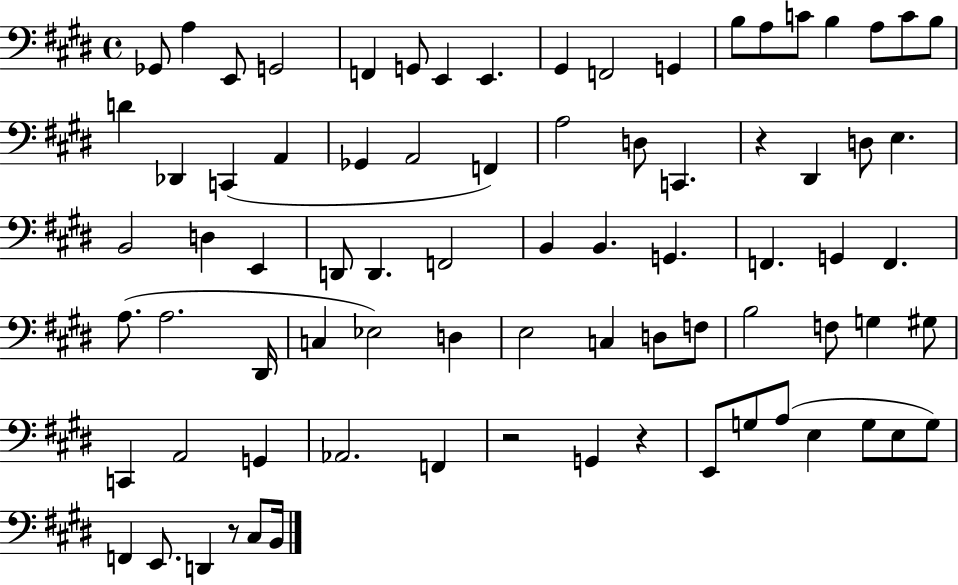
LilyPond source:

{
  \clef bass
  \time 4/4
  \defaultTimeSignature
  \key e \major
  ges,8 a4 e,8 g,2 | f,4 g,8 e,4 e,4. | gis,4 f,2 g,4 | b8 a8 c'8 b4 a8 c'8 b8 | \break d'4 des,4 c,4( a,4 | ges,4 a,2 f,4) | a2 d8 c,4. | r4 dis,4 d8 e4. | \break b,2 d4 e,4 | d,8 d,4. f,2 | b,4 b,4. g,4. | f,4. g,4 f,4. | \break a8.( a2. dis,16 | c4 ees2) d4 | e2 c4 d8 f8 | b2 f8 g4 gis8 | \break c,4 a,2 g,4 | aes,2. f,4 | r2 g,4 r4 | e,8 g8 a8( e4 g8 e8 g8) | \break f,4 e,8. d,4 r8 cis8 b,16 | \bar "|."
}